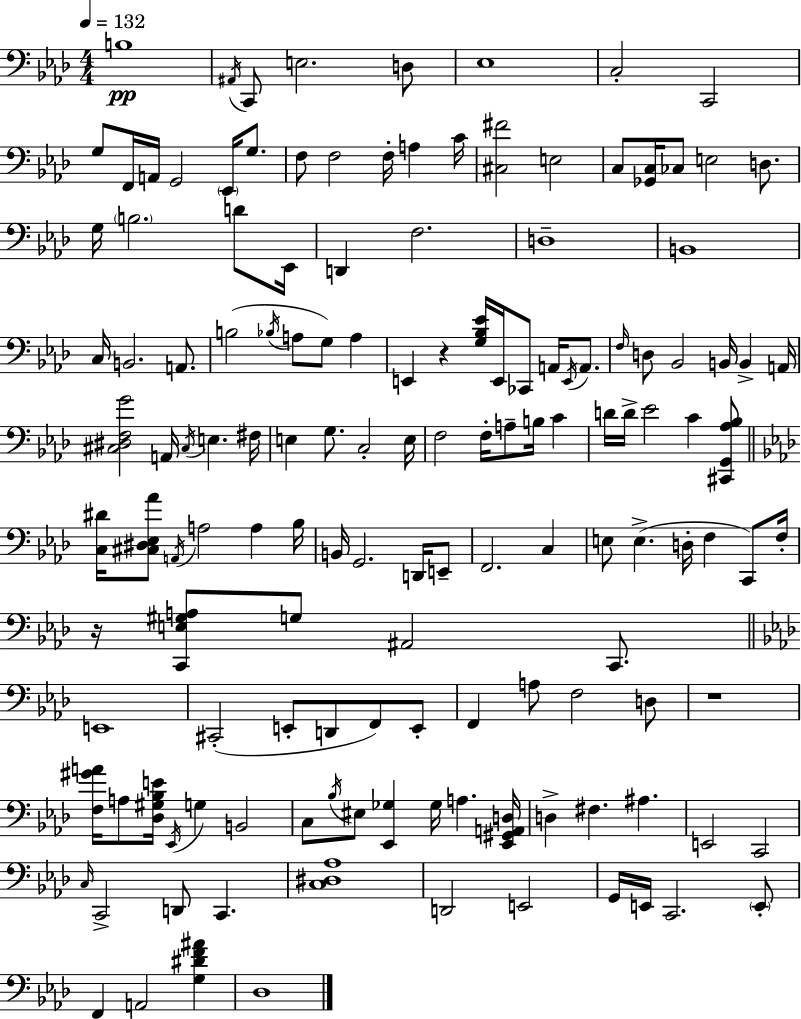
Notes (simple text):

B3/w {A#2/s} C2/e E3/h. D3/e Eb3/w C3/h C2/h G3/e F2/s A2/s G2/h Eb2/s G3/e. F3/e F3/h F3/s A3/q C4/s [C#3,F#4]/h E3/h C3/e [Gb2,C3]/s Cb3/e E3/h D3/e. G3/s B3/h. D4/e Eb2/s D2/q F3/h. D3/w B2/w C3/s B2/h. A2/e. B3/h {Bb3/s} A3/e G3/e A3/q E2/q R/q [G3,Bb3,Eb4]/s E2/s Cb2/e A2/s {E2/s} A2/e. {F3/s} D3/e Bb2/h B2/s B2/q A2/s [C#3,D#3,F3,G4]/h A2/s {C#3/s} E3/q. F#3/s E3/q G3/e. C3/h E3/s F3/h F3/s A3/e B3/s C4/q D4/s D4/s Eb4/h C4/q [C#2,G2,Ab3,Bb3]/e [C3,D#4]/s [C#3,D#3,Eb3,Ab4]/e {A2/s} A3/h A3/q Bb3/s B2/s G2/h. D2/s E2/e F2/h. C3/q E3/e E3/q. D3/s F3/q C2/e F3/s R/s [C2,E3,G#3,A3]/e G3/e A#2/h C2/e. E2/w C#2/h E2/e D2/e F2/e E2/e F2/q A3/e F3/h D3/e R/w [F3,G#4,A4]/s A3/e [Db3,G#3,Bb3,E4]/s {Eb2/s} G3/q B2/h C3/e {Bb3/s} E#3/e [Eb2,Gb3]/q Gb3/s A3/q. [Eb2,G#2,A2,D3]/s D3/q F#3/q. A#3/q. E2/h C2/h {C3/s} C2/h D2/e C2/q. [C3,D#3,Ab3]/w D2/h E2/h G2/s E2/s C2/h. E2/e F2/q A2/h [G3,D#4,F4,A#4]/q Db3/w